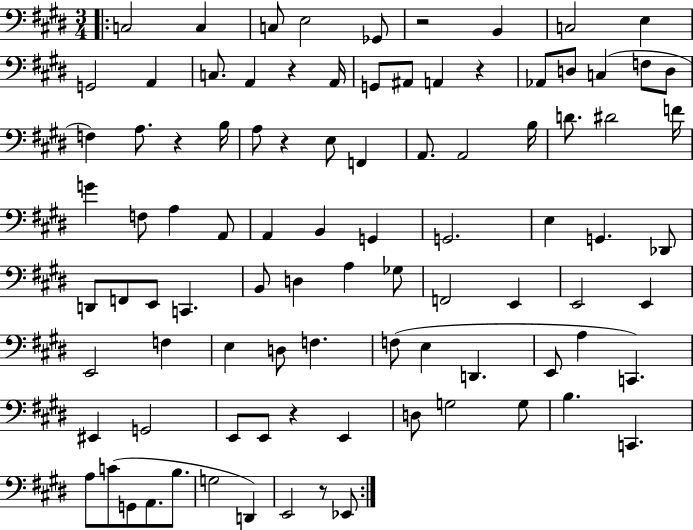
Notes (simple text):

C3/h C3/q C3/e E3/h Gb2/e R/h B2/q C3/h E3/q G2/h A2/q C3/e. A2/q R/q A2/s G2/e A#2/e A2/q R/q Ab2/e D3/e C3/q F3/e D3/e F3/q A3/e. R/q B3/s A3/e R/q E3/e F2/q A2/e. A2/h B3/s D4/e. D#4/h F4/s G4/q F3/e A3/q A2/e A2/q B2/q G2/q G2/h. E3/q G2/q. Db2/e D2/e F2/e E2/e C2/q. B2/e D3/q A3/q Gb3/e F2/h E2/q E2/h E2/q E2/h F3/q E3/q D3/e F3/q. F3/e E3/q D2/q. E2/e A3/q C2/q. E#2/q G2/h E2/e E2/e R/q E2/q D3/e G3/h G3/e B3/q. C2/q. A3/e C4/e G2/e A2/e. B3/e. G3/h D2/q E2/h R/e Eb2/e